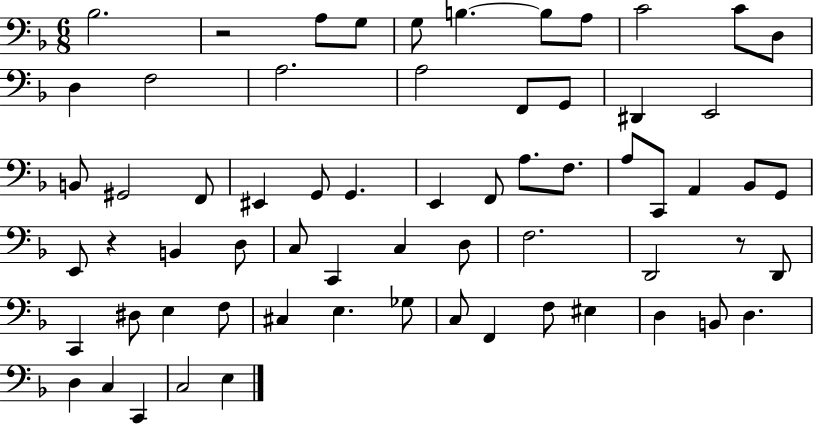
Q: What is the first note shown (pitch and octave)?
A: Bb3